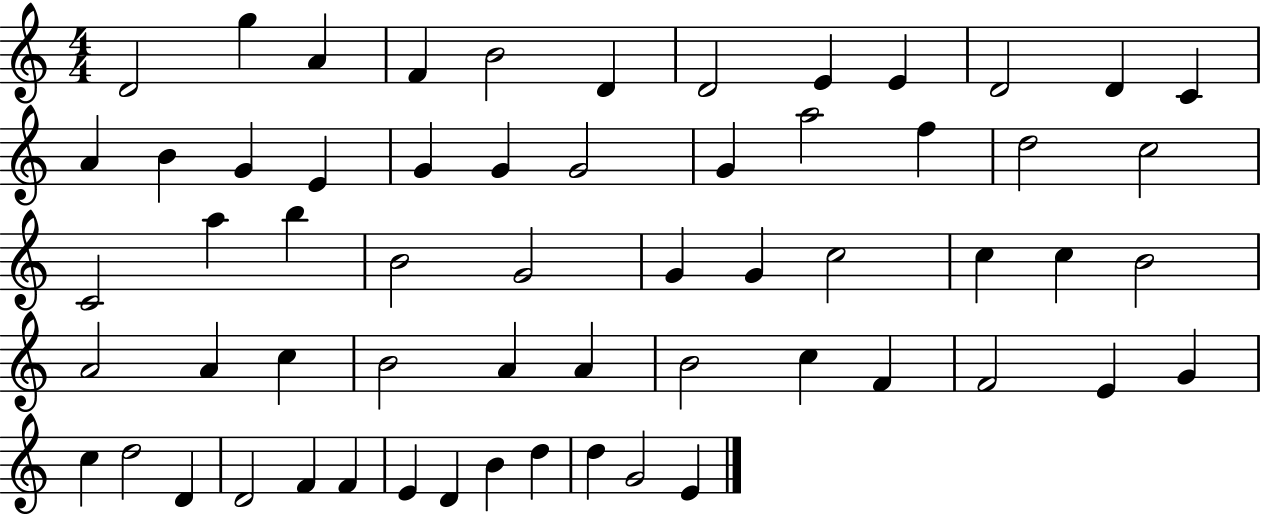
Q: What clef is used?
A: treble